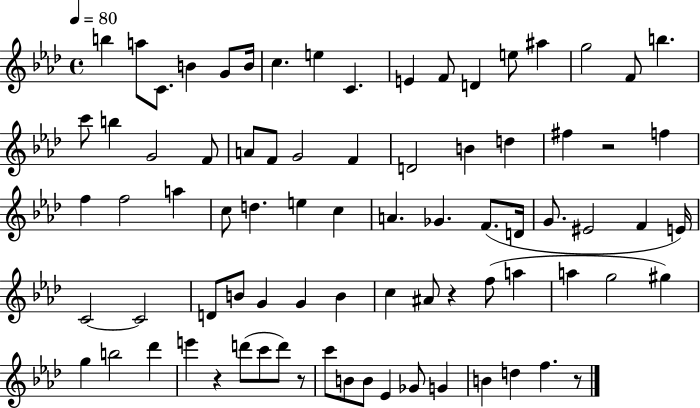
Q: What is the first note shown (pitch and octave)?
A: B5